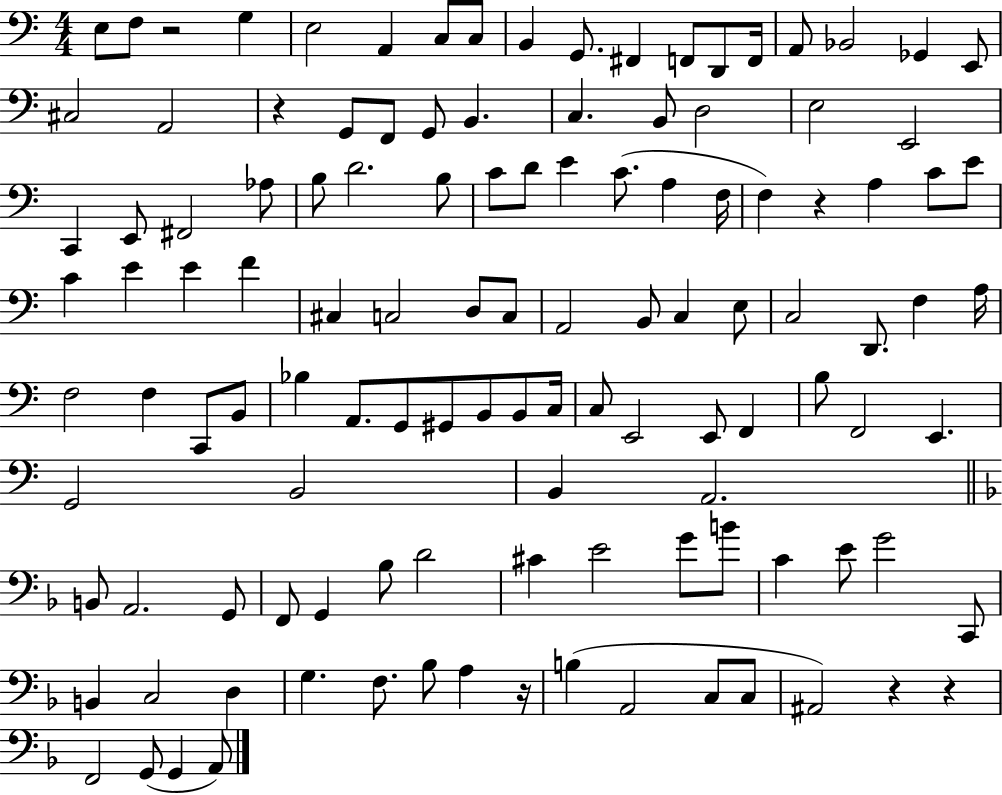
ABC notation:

X:1
T:
M:4/4
L:1/8
K:C clef=bass
E, F, z4 G,2 | E,4 A,,2 C, C, | B,,2 G,,3/2 ^F,,2 =F,, D,, =F,,/2 | A,, _B,,4 _G,,2 E,, |
^C,4 A,,4 | z2 G,, F,, G,, B,,3 | C,3 B,, D,4 | E,4 E,,4 |
C,,2 E,, ^F,,4 _A, | B, D6 B, | C D E2 (C3/2 A,2 F,/2 | F,2) z2 A,2 C E |
C2 E2 E2 F2 | ^C,2 =C,4 D, =C, | A,,4 B,, C,2 E, | C,4 D,,3/2 F,2 A,/2 |
F,4 F,2 C,, B,, | _B,2 A,,3/2 G,, ^G,, =B,, =B,, C,/2 | C, E,,4 E,, F,,2 | B, F,,4 E,,3 |
G,,4 B,,4 | B,,2 A,,6 ||
K:Dm clef=bass
=B,, A,,6 G,, | F,, G,,2 B, D4 | ^C2 E4 G =B | C2 E G4 C,, |
=B,,2 C,4 D,2 | G,3 F,3/2 B, A,2 z/2 | (=B,2 A,,4 C, C, | ^A,,4) z2 z2 |
F,,4 (G,, G,,2 A,,) |]